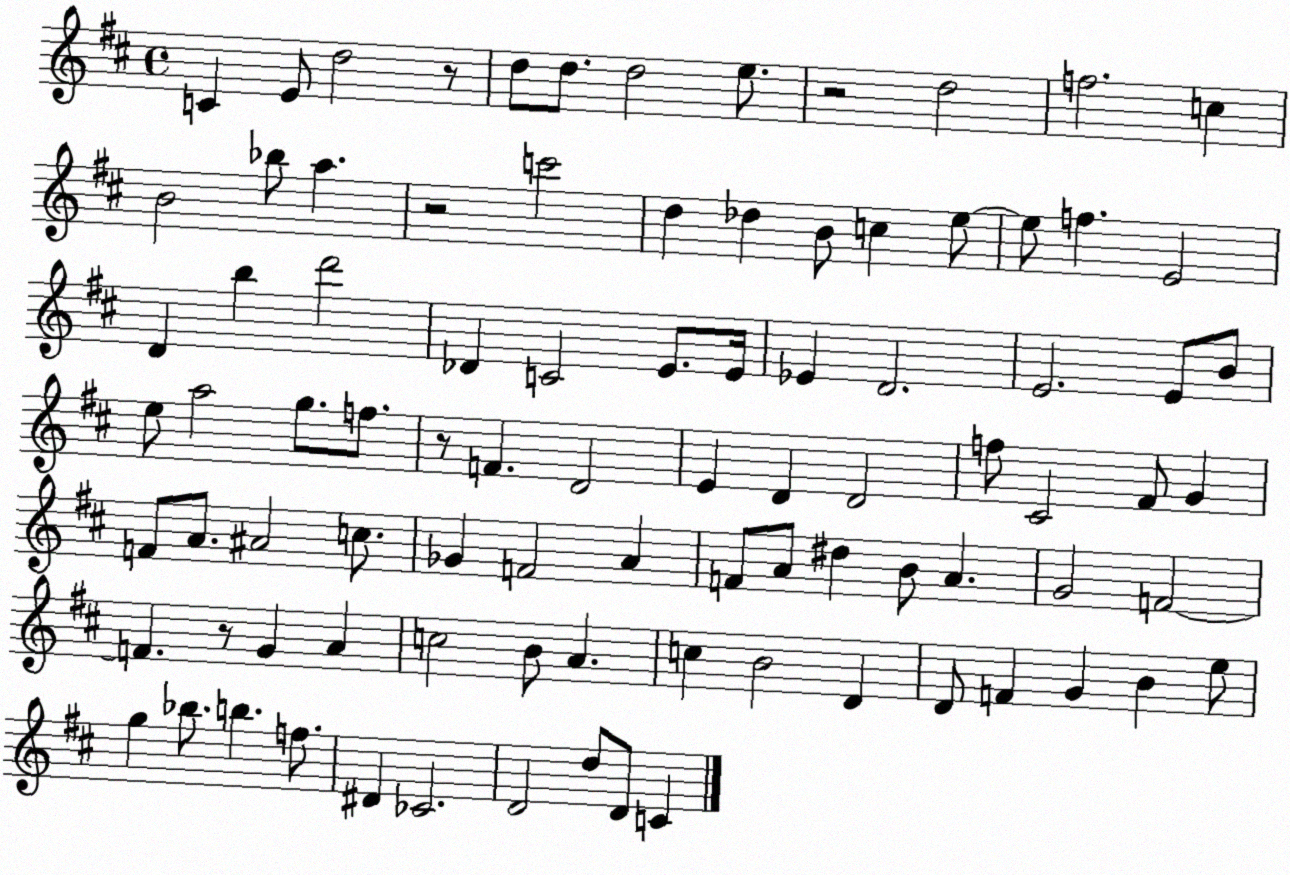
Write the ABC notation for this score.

X:1
T:
M:C
L:1/8
K:D
=C2 E d4 z | d d3/2 d4 e3/2 | z4 d4 | =f6 =c2 |
B4 _b a3 | z4 =c'4 | d2 _d2 B =c2 e- | e =f3 E4 |
D2 b2 d'4 | _D2 =C4 E3/2 E/2 | _E2 D6 | E6 E B |
e a4 g3/2 =f3/2 | z =F3 D4 | E2 D2 D4 | =f C4 ^F G2 |
=F A3/2 ^A4 =c3/2 | _G2 =F4 A2 | =F A ^d2 B A3 | G4 =F4- |
=F3 z G2 A2 | =c4 B A3 | =c2 B4 D2 | D =F2 G2 B2 e |
g2 _b3/2 =b3 =f3/2 | ^D2 _C6 | D4 d D =C2 |]